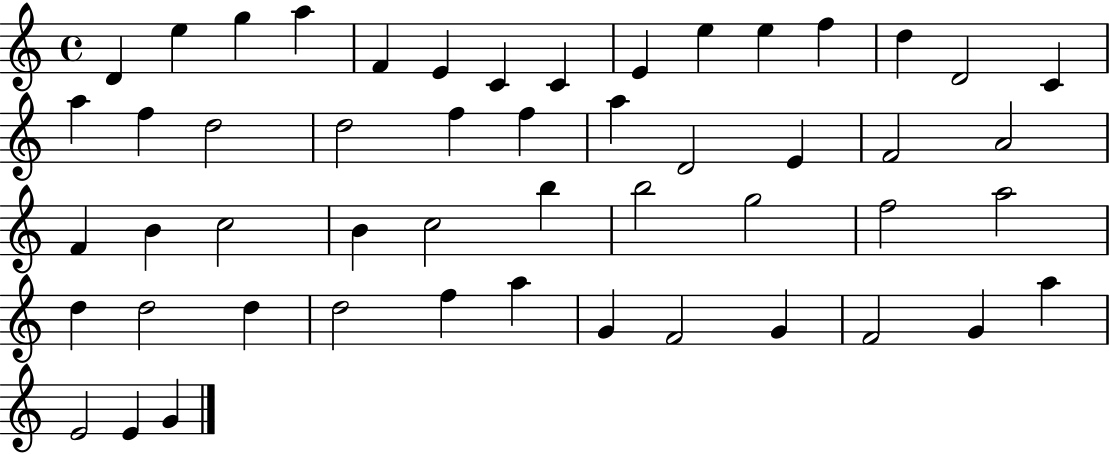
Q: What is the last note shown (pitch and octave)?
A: G4